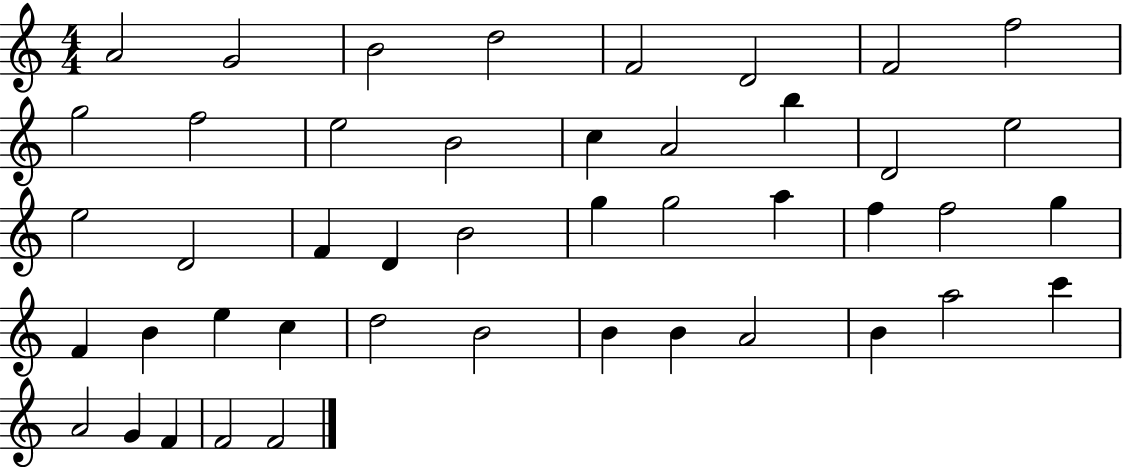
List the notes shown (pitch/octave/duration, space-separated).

A4/h G4/h B4/h D5/h F4/h D4/h F4/h F5/h G5/h F5/h E5/h B4/h C5/q A4/h B5/q D4/h E5/h E5/h D4/h F4/q D4/q B4/h G5/q G5/h A5/q F5/q F5/h G5/q F4/q B4/q E5/q C5/q D5/h B4/h B4/q B4/q A4/h B4/q A5/h C6/q A4/h G4/q F4/q F4/h F4/h